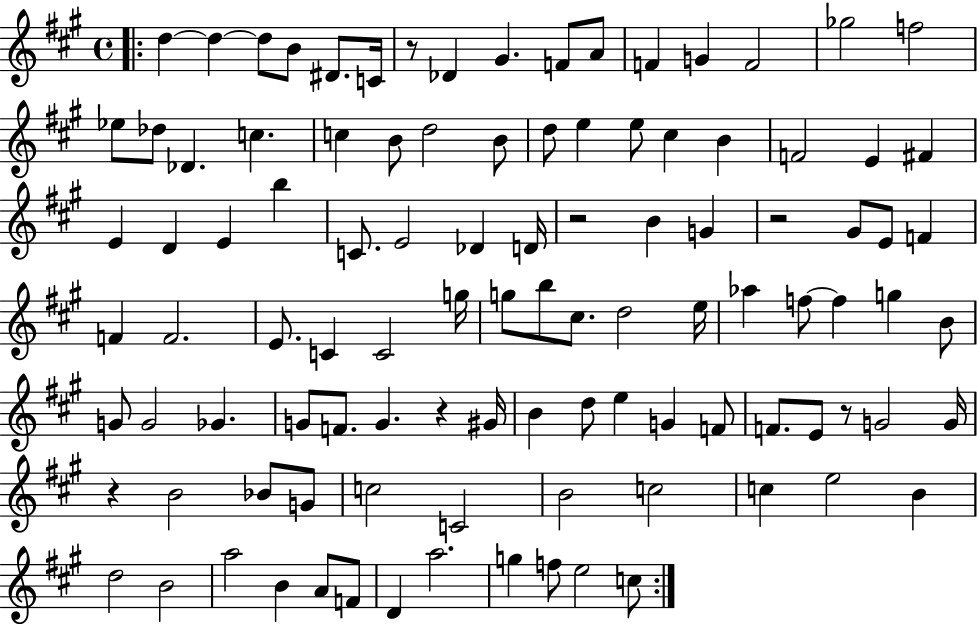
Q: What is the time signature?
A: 4/4